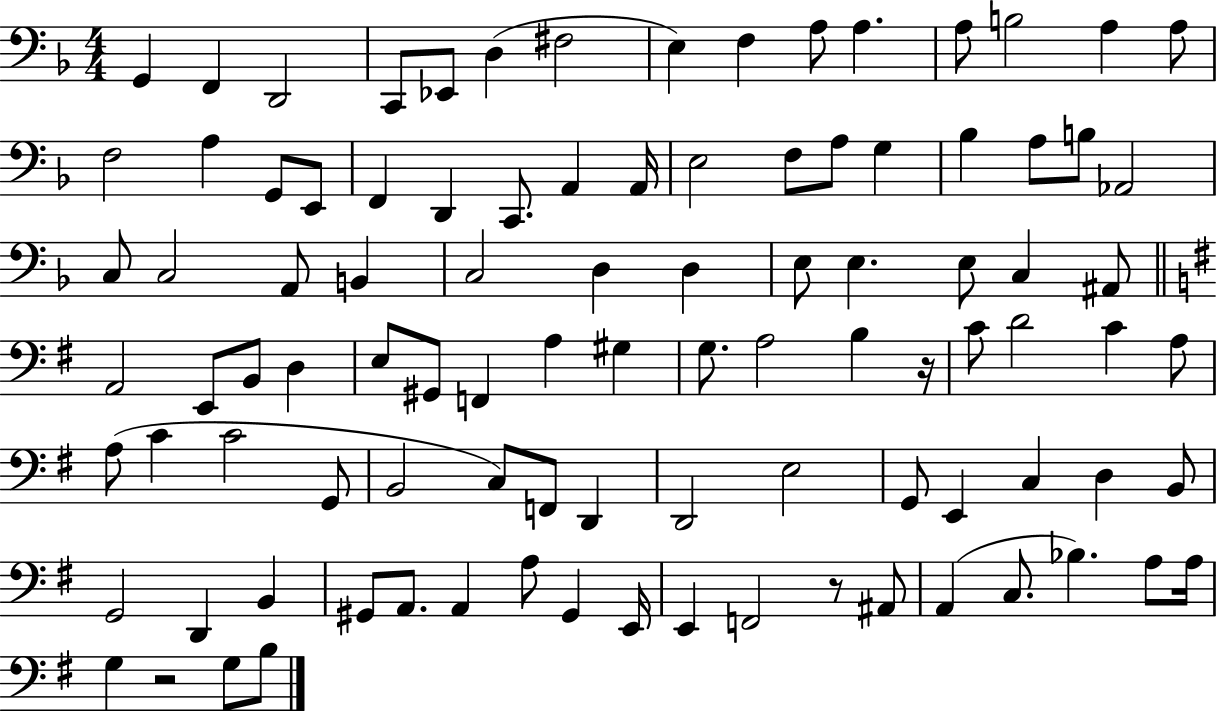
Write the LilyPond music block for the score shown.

{
  \clef bass
  \numericTimeSignature
  \time 4/4
  \key f \major
  g,4 f,4 d,2 | c,8 ees,8 d4( fis2 | e4) f4 a8 a4. | a8 b2 a4 a8 | \break f2 a4 g,8 e,8 | f,4 d,4 c,8. a,4 a,16 | e2 f8 a8 g4 | bes4 a8 b8 aes,2 | \break c8 c2 a,8 b,4 | c2 d4 d4 | e8 e4. e8 c4 ais,8 | \bar "||" \break \key e \minor a,2 e,8 b,8 d4 | e8 gis,8 f,4 a4 gis4 | g8. a2 b4 r16 | c'8 d'2 c'4 a8 | \break a8( c'4 c'2 g,8 | b,2 c8) f,8 d,4 | d,2 e2 | g,8 e,4 c4 d4 b,8 | \break g,2 d,4 b,4 | gis,8 a,8. a,4 a8 gis,4 e,16 | e,4 f,2 r8 ais,8 | a,4( c8. bes4.) a8 a16 | \break g4 r2 g8 b8 | \bar "|."
}